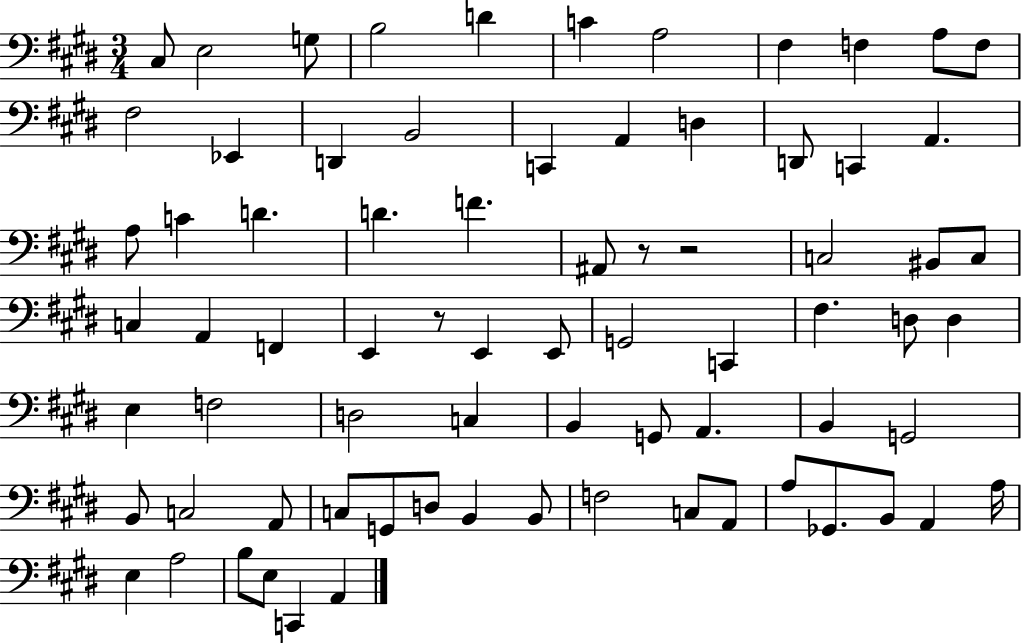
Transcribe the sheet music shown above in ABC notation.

X:1
T:
M:3/4
L:1/8
K:E clef=bass
C, E,4 =G, | B,4 =D2 | =C2 A,4 | F,2 =F,2 A, =F, |
F,4 _E,,2 | =D,,2 B,,4 | =C,,2 A,,2 =D,2 | =D,, =C,,2 A,,3 |
A, =C2 =D3 | =D3 =F3 | ^A,, z z4 | =C,4 ^B,, =C, |
=C,2 A,,2 =F,,2 | E,,2 z E,,2 E,, | =G,,4 =C,,2 | F,3 =D, =D,2 |
E,2 =F,4 | =D,4 =C,2 | B,,2 =G,, A,,3 | B,,2 =G,,4 |
B,, =C,4 A,, | =C, =G,, =D, B,,2 B,, | =F,4 =C, A,, | A, _G,,3/2 B,, A,,2 A,/2 |
E,2 A,4 | B, E, =C,,2 A,,2 |]